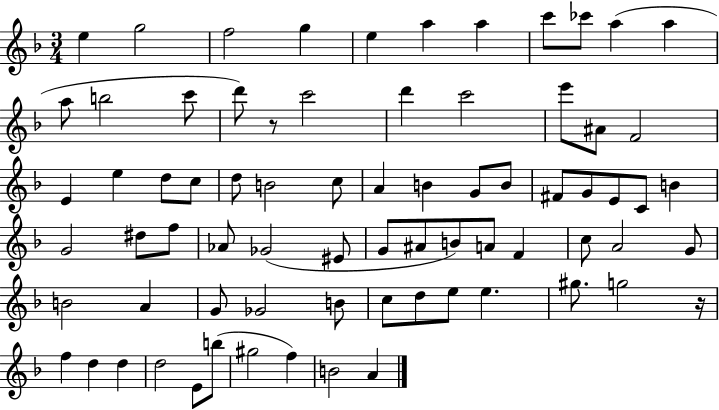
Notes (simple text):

E5/q G5/h F5/h G5/q E5/q A5/q A5/q C6/e Cb6/e A5/q A5/q A5/e B5/h C6/e D6/e R/e C6/h D6/q C6/h E6/e A#4/e F4/h E4/q E5/q D5/e C5/e D5/e B4/h C5/e A4/q B4/q G4/e B4/e F#4/e G4/e E4/e C4/e B4/q G4/h D#5/e F5/e Ab4/e Gb4/h E#4/e G4/e A#4/e B4/e A4/e F4/q C5/e A4/h G4/e B4/h A4/q G4/e Gb4/h B4/e C5/e D5/e E5/e E5/q. G#5/e. G5/h R/s F5/q D5/q D5/q D5/h E4/e B5/e G#5/h F5/q B4/h A4/q